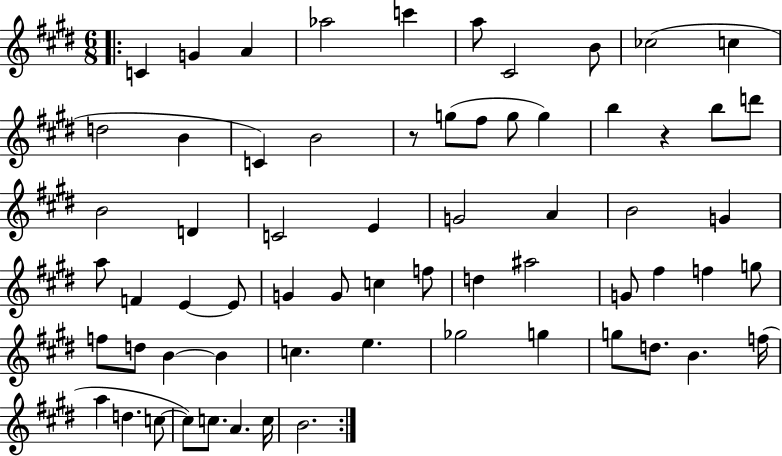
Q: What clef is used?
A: treble